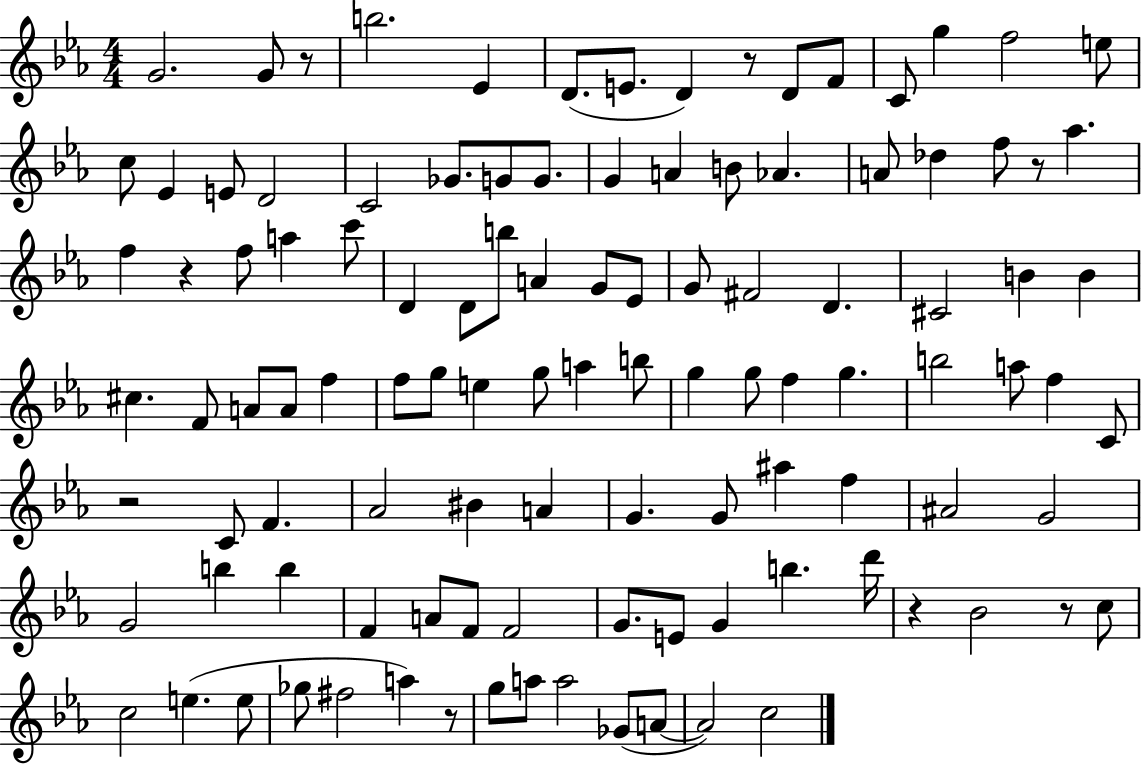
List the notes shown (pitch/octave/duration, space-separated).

G4/h. G4/e R/e B5/h. Eb4/q D4/e. E4/e. D4/q R/e D4/e F4/e C4/e G5/q F5/h E5/e C5/e Eb4/q E4/e D4/h C4/h Gb4/e. G4/e G4/e. G4/q A4/q B4/e Ab4/q. A4/e Db5/q F5/e R/e Ab5/q. F5/q R/q F5/e A5/q C6/e D4/q D4/e B5/e A4/q G4/e Eb4/e G4/e F#4/h D4/q. C#4/h B4/q B4/q C#5/q. F4/e A4/e A4/e F5/q F5/e G5/e E5/q G5/e A5/q B5/e G5/q G5/e F5/q G5/q. B5/h A5/e F5/q C4/e R/h C4/e F4/q. Ab4/h B#4/q A4/q G4/q. G4/e A#5/q F5/q A#4/h G4/h G4/h B5/q B5/q F4/q A4/e F4/e F4/h G4/e. E4/e G4/q B5/q. D6/s R/q Bb4/h R/e C5/e C5/h E5/q. E5/e Gb5/e F#5/h A5/q R/e G5/e A5/e A5/h Gb4/e A4/e A4/h C5/h